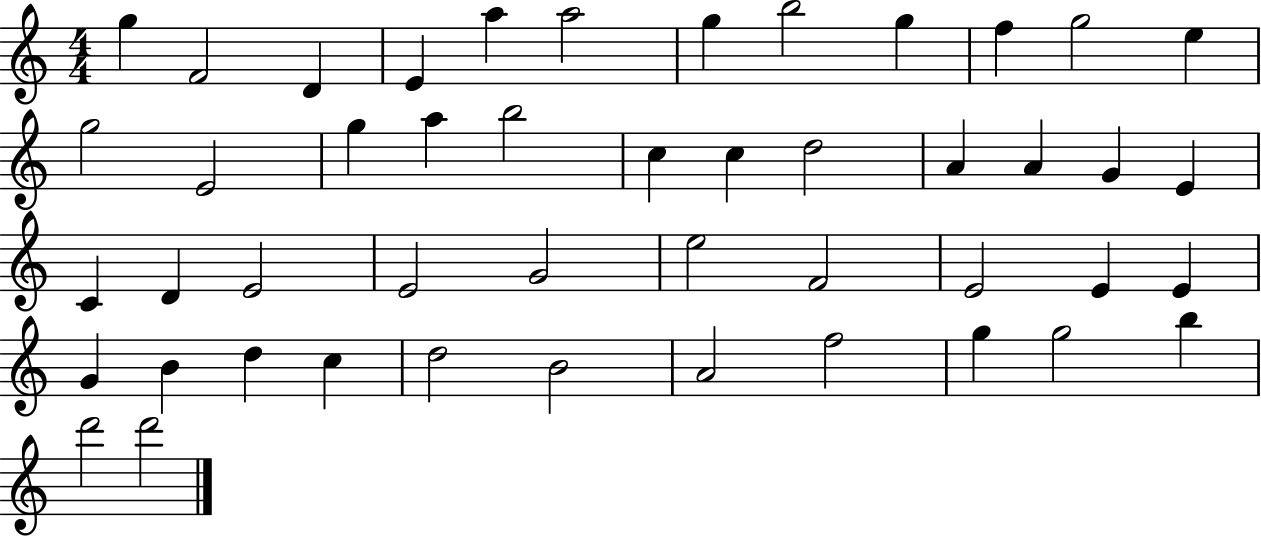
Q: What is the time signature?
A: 4/4